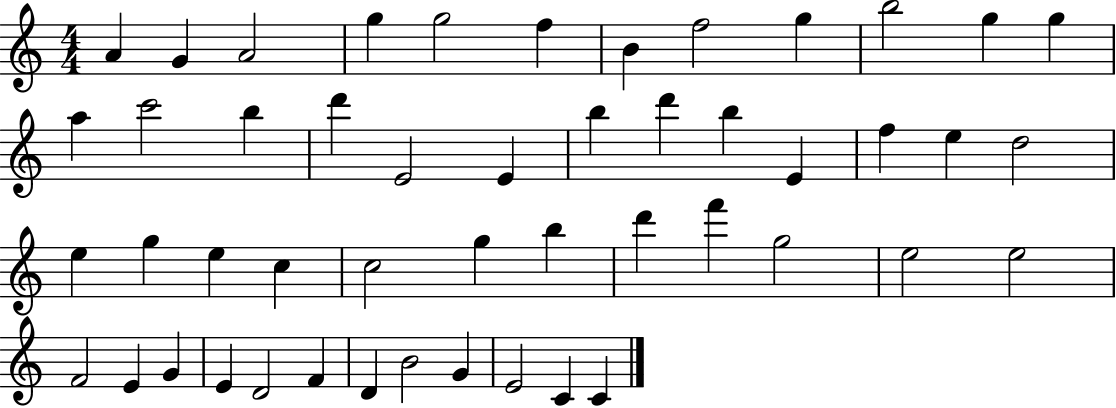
A4/q G4/q A4/h G5/q G5/h F5/q B4/q F5/h G5/q B5/h G5/q G5/q A5/q C6/h B5/q D6/q E4/h E4/q B5/q D6/q B5/q E4/q F5/q E5/q D5/h E5/q G5/q E5/q C5/q C5/h G5/q B5/q D6/q F6/q G5/h E5/h E5/h F4/h E4/q G4/q E4/q D4/h F4/q D4/q B4/h G4/q E4/h C4/q C4/q